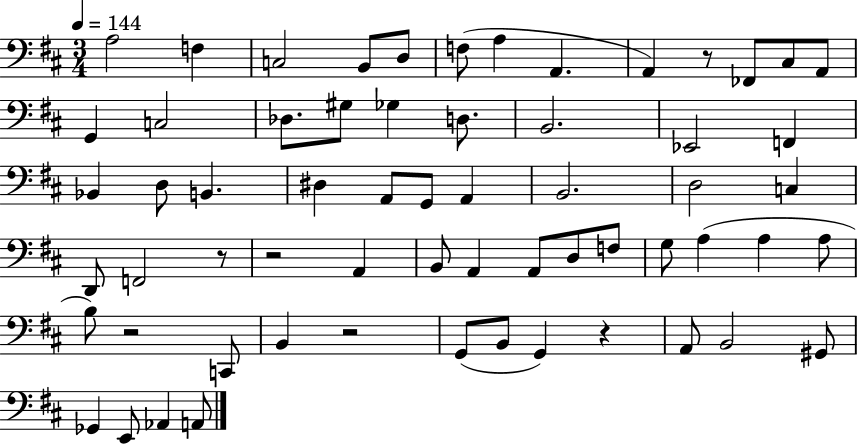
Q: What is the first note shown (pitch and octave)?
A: A3